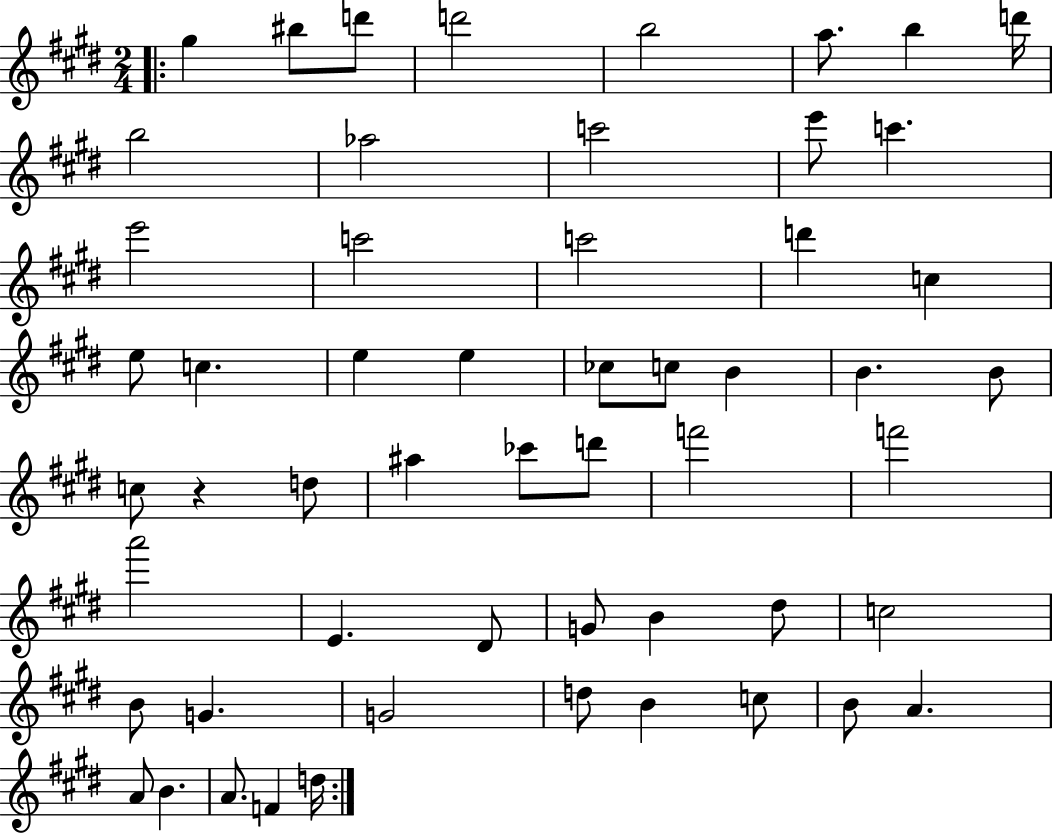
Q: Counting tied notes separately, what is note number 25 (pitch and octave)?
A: B4